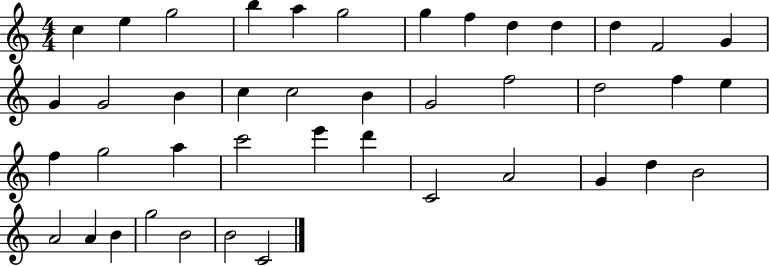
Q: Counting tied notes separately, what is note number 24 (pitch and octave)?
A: E5